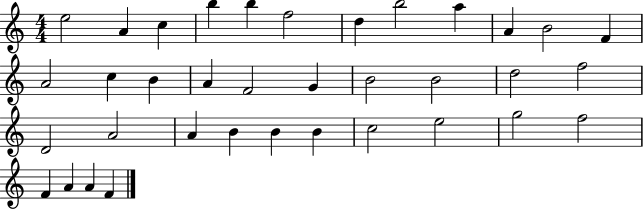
X:1
T:
M:4/4
L:1/8
K:C
e4 A2 c2 | b2 b2 f4 | d2 b4 a2 | A2 B4 F2 |
A4 c2 B2 | A2 F4 G2 | B4 B4 | d4 f4 |
D4 A4 | A2 B2 B2 B2 | c4 e4 | g4 f4 |
F2 A2 A2 F2 |]